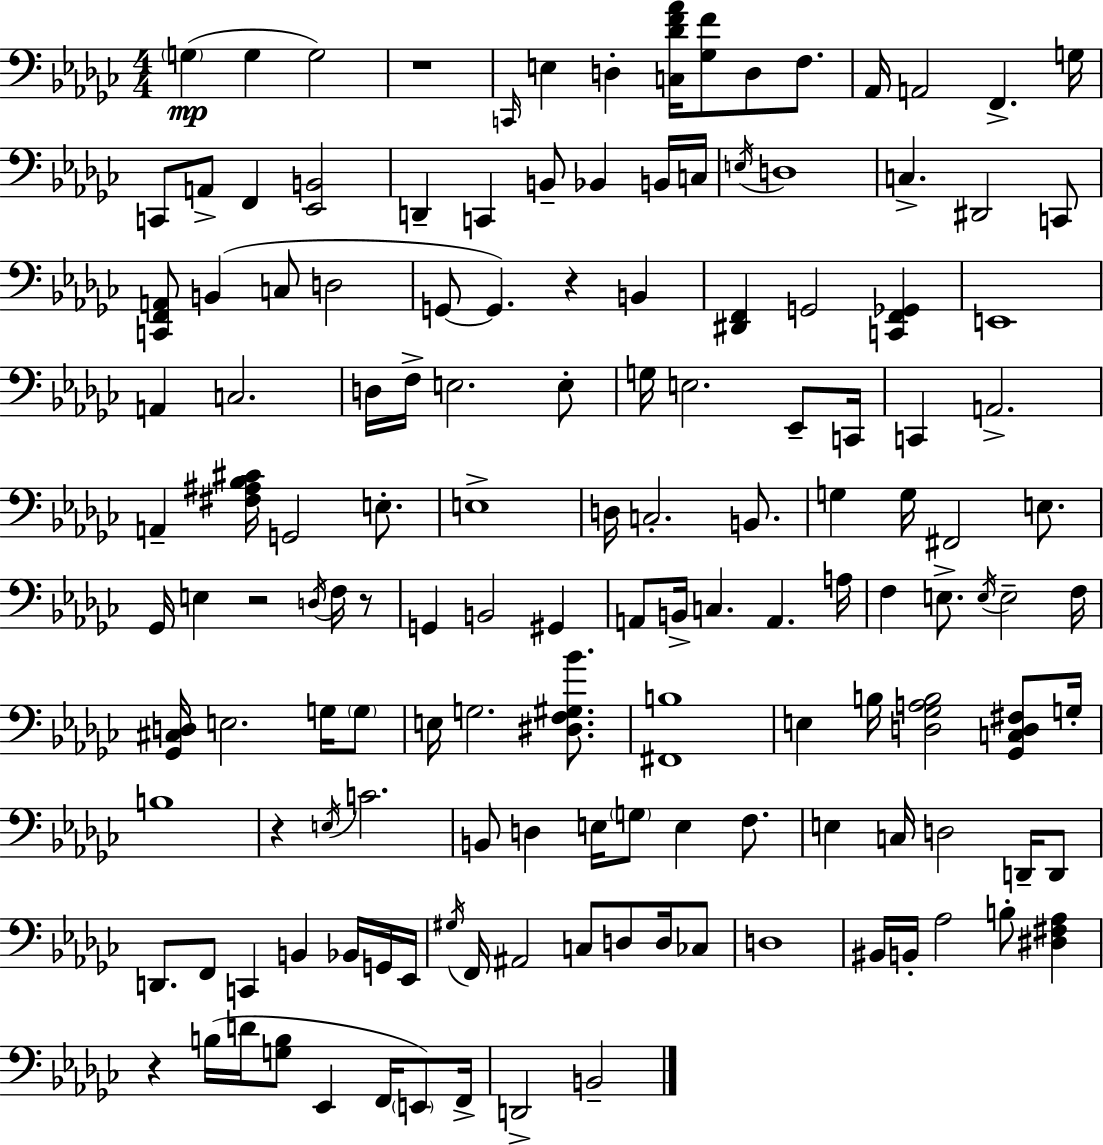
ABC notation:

X:1
T:
M:4/4
L:1/8
K:Ebm clef=bass
(!mp!=G,2 =G,2 =G,4) | z8 | {=C,,/2} =E,2 .=D,2 [=C,_DFA]/2 [G,F] =D, F,3/2 | A,,/2 =A,,4 !accent!F,,3 =G,/2 |
=C,, !accent!=A,, F,,2 [E,,=B,,]4 | !tenuto!=D,,2 =C,,2 !tenuto!=B,, _B,,2 =B,,/2 =C,/2 | {/=E,/2} =D,8 | !accent!=C,3 ^D,,4 =C,, |
[=C,,F,,=A,,] (=B,,2 =C, =D,4 | =G,,- =G,,3) z2 =B,,2 | [^D,,F,,]2 =G,,4 [=C,,F,,_G,,]2 | =E,,8 |
=A,,2 =C,6 | =D,/2 !accent!F,/2 =E,6 .=E, | =G,/2 =E,6 !tenuto!_E,, =C,,/2 | =C,,2 !accent!=A,,6 |
!tenuto!=A,,2 [^F,^A,B,^C]/2 =G,,4 .=E,3/2 | !accent!=E,8 | =D,/2 .=C,6 =B,,3/2 | =G,2 =G,/2 ^F,,4 =E,3/2 |
G,,/2 =E,2 z4 {/=D,/2} F,/2 z | =G,,2 =B,,4 ^G,,2 | =A,, !accent!=B,,/2 =C,3 =A,,3 =A,/2 | F,2 !accent!=E,3/2 {/=E,/2} !tenuto!=E,4 F,/2 |
[G,,^C,=D,]/2 =E,6 =G,/2 =G, | =E,/2 =G,6 [^D,F,^G,B]3/2 | [^F,,=B,]8 | =E,2 =B,/2 [=D,G,=A,=B,]4 [G,,=C,=D,^F,] .=G,/2 |
=B,8 | z2 {/=E,/2} =C6 | =B,, =D,2 =E,/2 =G, =E,2 F,3/2 | =E,2 =C,/2 =D,4 !tenuto!=D,,/2 =D,, |
=D,,3/2 F,, =C,,2 =B,,2 _B,,/2 =G,,/2 E,,/2 | {/^G,/2} F,,/2 ^A,,4 =C, =D, =D,/2 _C, | =D,8 | ^B,,/2 .=B,,/2 A,4 .=B, [^D,^F,A,]2 |
z2 (=B,/2 =D/2 [=G,=B,] E,,2 F,,/2 =E,,) !accent!F,,/2 | !accent!=D,,4 !tenuto!=B,,4 |]